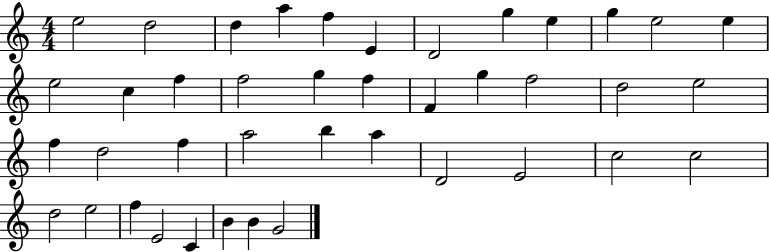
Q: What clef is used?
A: treble